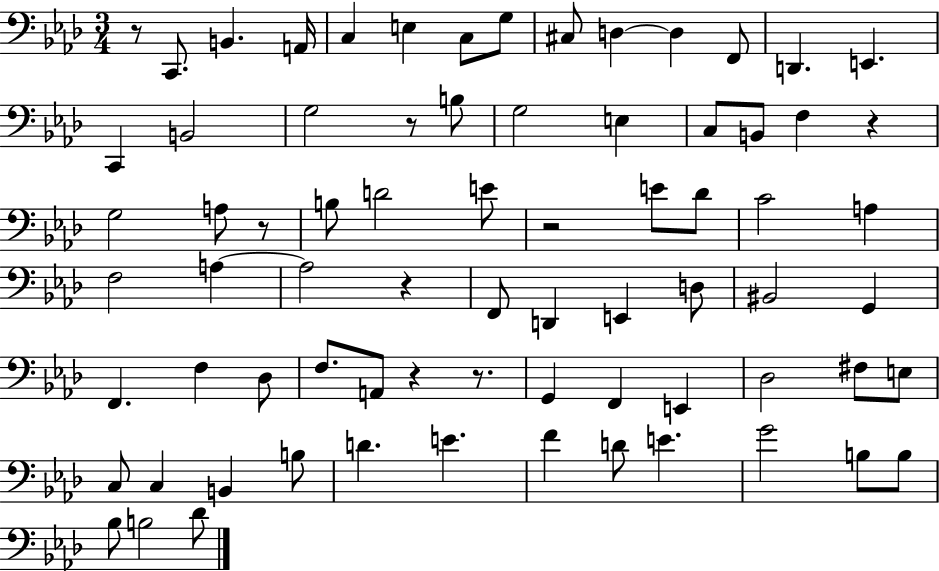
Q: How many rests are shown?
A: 8